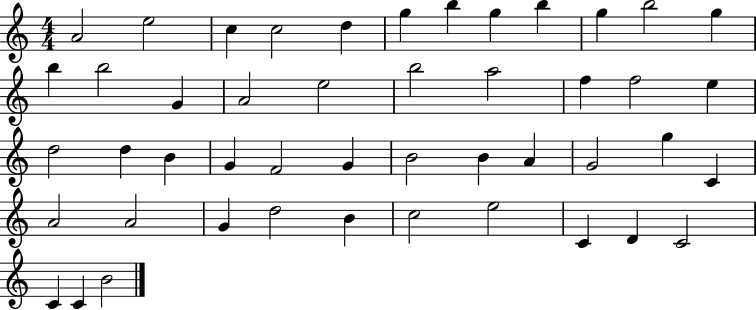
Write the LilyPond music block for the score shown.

{
  \clef treble
  \numericTimeSignature
  \time 4/4
  \key c \major
  a'2 e''2 | c''4 c''2 d''4 | g''4 b''4 g''4 b''4 | g''4 b''2 g''4 | \break b''4 b''2 g'4 | a'2 e''2 | b''2 a''2 | f''4 f''2 e''4 | \break d''2 d''4 b'4 | g'4 f'2 g'4 | b'2 b'4 a'4 | g'2 g''4 c'4 | \break a'2 a'2 | g'4 d''2 b'4 | c''2 e''2 | c'4 d'4 c'2 | \break c'4 c'4 b'2 | \bar "|."
}